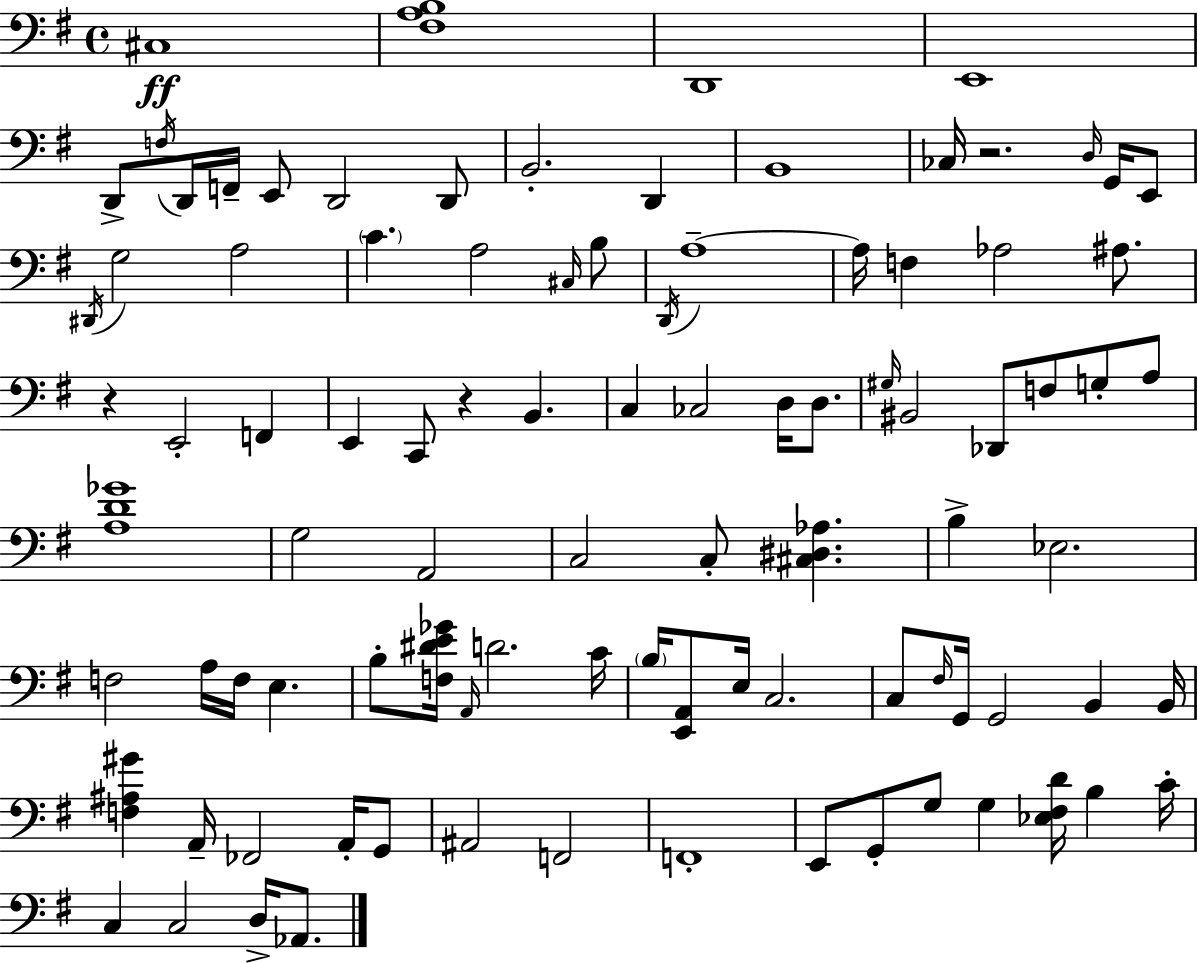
C#3/w [F#3,A3,B3]/w D2/w E2/w D2/e {F3/s} D2/s F2/s E2/e D2/h D2/e B2/h. D2/q B2/w Cb3/s R/h. {D3/s} G2/s E2/e {D#2/s} G3/h A3/h C4/q. A3/h {C#3/s} B3/e {D2/s} A3/w A3/s F3/q Ab3/h A#3/e. R/q E2/h F2/q E2/q C2/e R/q B2/q. C3/q Cb3/h D3/s D3/e. {G#3/s} B#2/h Db2/e F3/e G3/e A3/e [A3,D4,Gb4]/w G3/h A2/h C3/h C3/e [C#3,D#3,Ab3]/q. B3/q Eb3/h. F3/h A3/s F3/s E3/q. B3/e [F3,D#4,E4,Gb4]/s {A2/s} D4/h. C4/s B3/s [E2,A2]/e E3/s C3/h. C3/e {F#3/s} G2/s G2/h B2/q B2/s [F3,A#3,G#4]/q A2/s Fb2/h A2/s G2/e A#2/h F2/h F2/w E2/e G2/e G3/e G3/q [Eb3,F#3,D4]/s B3/q C4/s C3/q C3/h D3/s Ab2/e.